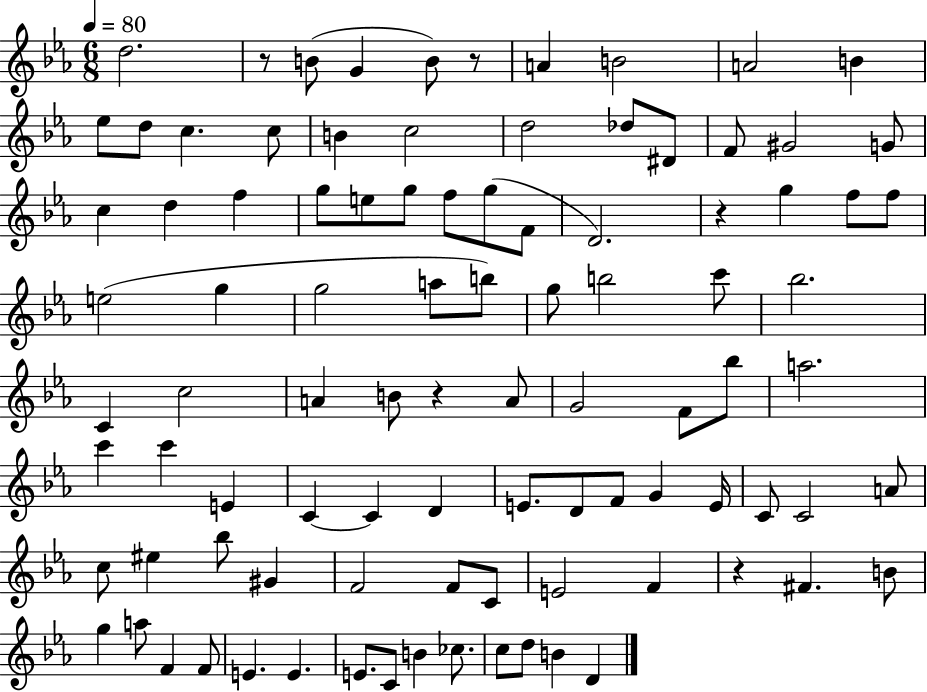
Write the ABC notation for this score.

X:1
T:
M:6/8
L:1/8
Q:1/4=80
K:Eb
d6 | z (=B G2 =B) z | =A2 =B4 | =A4 =B2 |
e d c3 c | =B2 c4 | d4 _d ^D | F ^G4 =G |
c2 d2 f2 | g =e g f (g F | D6) | z2 g2 f f |
(=e4 g2 | g4 =a =b) | g =b4 c' | b6 |
C2 c4 | =A2 =B z2 =A | G4 F b | =a6 |
c'2 c'2 =E2 | C2- C2 D2 | =E3/2 D F G2 =E/2 | C C4 =A |
c ^e2 b ^G2 | F4 F C | =E4 F2 | z2 ^F3 =B |
g2 =a F2 F | =E3 =E3 | =E3/2 C =B2 _c3/2 | c d =B2 D2 |]